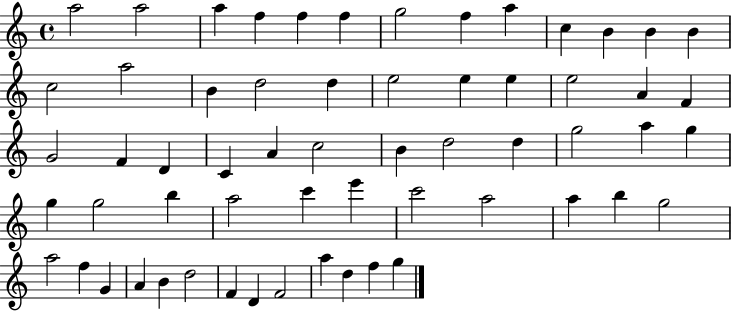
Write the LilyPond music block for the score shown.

{
  \clef treble
  \time 4/4
  \defaultTimeSignature
  \key c \major
  a''2 a''2 | a''4 f''4 f''4 f''4 | g''2 f''4 a''4 | c''4 b'4 b'4 b'4 | \break c''2 a''2 | b'4 d''2 d''4 | e''2 e''4 e''4 | e''2 a'4 f'4 | \break g'2 f'4 d'4 | c'4 a'4 c''2 | b'4 d''2 d''4 | g''2 a''4 g''4 | \break g''4 g''2 b''4 | a''2 c'''4 e'''4 | c'''2 a''2 | a''4 b''4 g''2 | \break a''2 f''4 g'4 | a'4 b'4 d''2 | f'4 d'4 f'2 | a''4 d''4 f''4 g''4 | \break \bar "|."
}